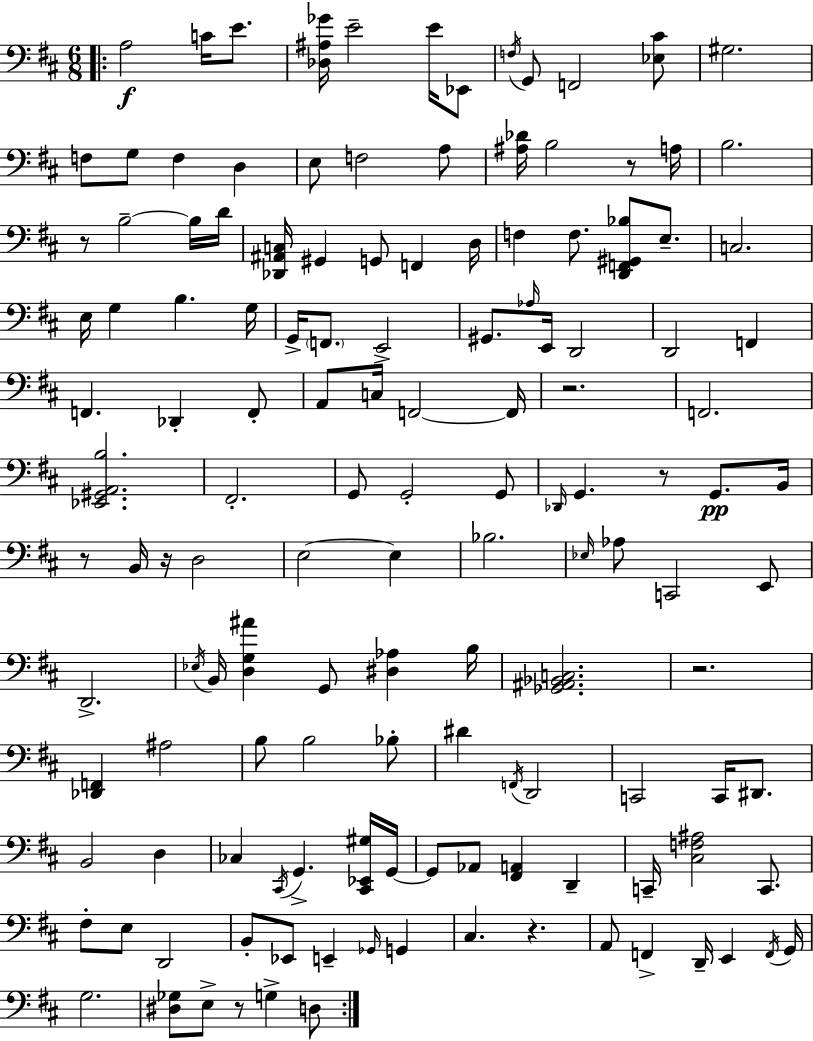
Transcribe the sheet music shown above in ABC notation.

X:1
T:
M:6/8
L:1/8
K:D clef=bass
|: !f!A,4 =C/2 E3/2 | [_D,^A,_G]/2 !tenuto!E4 E/2 _E,, | {/=F,/2} G,, =F,,4 [_E,C] | ^G,6 |
=F, G, =F,2 D,2 | E, =F,4 A, | [^A,_D]/2 B,4 z =A,/2 | B,6 |
z !tenuto!B,4- B,/2 D/2 | [_D,,^A,,=C,]/2 ^G,,2 =G,, =F,,2 =D,/2 | =F,2 =F,3/2 [D,,=F,,^G,,_B,] !tenuto!E,3/2 | =C,6 |
E,/2 G,2 B,3 G,/2 | !accent!G,,/2 =F,,3/2 !accent!E,,4 | ^G,,3/2 {_A,/2} E,,/2 D,,4 | D,,4 =F,,2 |
=F,,3 ._D,,2 .=F,, | A,, =C,/2 =F,,4- =F,,/2 | z6 | =F,,6 |
[_E,,^G,,A,,B,]6 | .F,,6 | G,, .G,,4 G,, | {_D,,/2} G,,3 z !pp!G,,3/2 B,,/2 |
z B,,/2 z/2 D,4 | E,4- E,2 | _B,6 | {_E,/2} _A, =C,,4 =E,, |
!accent!D,,6 | {/_E,/2} B,,/2 [D,G,^A]2 G,, [^D,_A,]2 B,/2 | [_G,,^A,,_B,,=C,]6 | z6 |
[_D,,=F,,]2 ^A,4 | B, B,4 ._B, | ^D2 {/=F,,/2} =D,,4 | =C,,4 =C,,/2 ^D,,3/2 |
B,,4 D,2 | _C,2 {/^C,,/2} !accent!G,,3 [^C,,_E,,^G,]/2 =G,,/2- | G,, _A,, [F,,=A,,]2 !tenuto!D,,2 | !tenuto!=C,,/2 [^C,=F,^A,]4 =C,,3/2 |
.F, E, D,,4 | .B,, _E,, !tenuto!=E,,2 {_G,,/2} =G,,2 | C,3 z3 | A,, !accent!=F,,2 !tenuto!D,,/2 E,,2 {/=F,,/2} G,,/2 |
G,6 | [^D,_G,] !accent!E, z !accent!=G,2 =D, :|